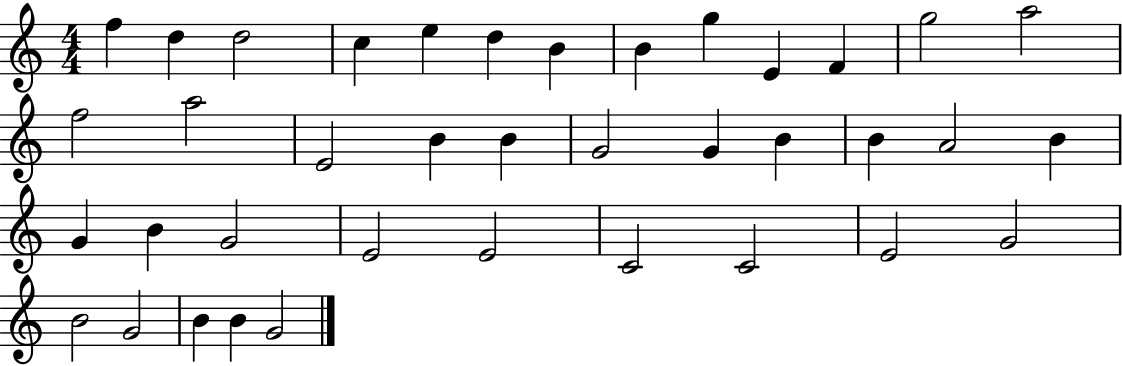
F5/q D5/q D5/h C5/q E5/q D5/q B4/q B4/q G5/q E4/q F4/q G5/h A5/h F5/h A5/h E4/h B4/q B4/q G4/h G4/q B4/q B4/q A4/h B4/q G4/q B4/q G4/h E4/h E4/h C4/h C4/h E4/h G4/h B4/h G4/h B4/q B4/q G4/h